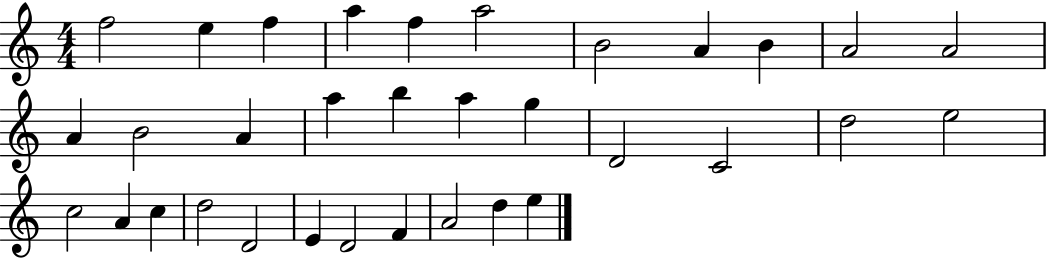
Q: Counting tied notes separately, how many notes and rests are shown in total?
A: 33